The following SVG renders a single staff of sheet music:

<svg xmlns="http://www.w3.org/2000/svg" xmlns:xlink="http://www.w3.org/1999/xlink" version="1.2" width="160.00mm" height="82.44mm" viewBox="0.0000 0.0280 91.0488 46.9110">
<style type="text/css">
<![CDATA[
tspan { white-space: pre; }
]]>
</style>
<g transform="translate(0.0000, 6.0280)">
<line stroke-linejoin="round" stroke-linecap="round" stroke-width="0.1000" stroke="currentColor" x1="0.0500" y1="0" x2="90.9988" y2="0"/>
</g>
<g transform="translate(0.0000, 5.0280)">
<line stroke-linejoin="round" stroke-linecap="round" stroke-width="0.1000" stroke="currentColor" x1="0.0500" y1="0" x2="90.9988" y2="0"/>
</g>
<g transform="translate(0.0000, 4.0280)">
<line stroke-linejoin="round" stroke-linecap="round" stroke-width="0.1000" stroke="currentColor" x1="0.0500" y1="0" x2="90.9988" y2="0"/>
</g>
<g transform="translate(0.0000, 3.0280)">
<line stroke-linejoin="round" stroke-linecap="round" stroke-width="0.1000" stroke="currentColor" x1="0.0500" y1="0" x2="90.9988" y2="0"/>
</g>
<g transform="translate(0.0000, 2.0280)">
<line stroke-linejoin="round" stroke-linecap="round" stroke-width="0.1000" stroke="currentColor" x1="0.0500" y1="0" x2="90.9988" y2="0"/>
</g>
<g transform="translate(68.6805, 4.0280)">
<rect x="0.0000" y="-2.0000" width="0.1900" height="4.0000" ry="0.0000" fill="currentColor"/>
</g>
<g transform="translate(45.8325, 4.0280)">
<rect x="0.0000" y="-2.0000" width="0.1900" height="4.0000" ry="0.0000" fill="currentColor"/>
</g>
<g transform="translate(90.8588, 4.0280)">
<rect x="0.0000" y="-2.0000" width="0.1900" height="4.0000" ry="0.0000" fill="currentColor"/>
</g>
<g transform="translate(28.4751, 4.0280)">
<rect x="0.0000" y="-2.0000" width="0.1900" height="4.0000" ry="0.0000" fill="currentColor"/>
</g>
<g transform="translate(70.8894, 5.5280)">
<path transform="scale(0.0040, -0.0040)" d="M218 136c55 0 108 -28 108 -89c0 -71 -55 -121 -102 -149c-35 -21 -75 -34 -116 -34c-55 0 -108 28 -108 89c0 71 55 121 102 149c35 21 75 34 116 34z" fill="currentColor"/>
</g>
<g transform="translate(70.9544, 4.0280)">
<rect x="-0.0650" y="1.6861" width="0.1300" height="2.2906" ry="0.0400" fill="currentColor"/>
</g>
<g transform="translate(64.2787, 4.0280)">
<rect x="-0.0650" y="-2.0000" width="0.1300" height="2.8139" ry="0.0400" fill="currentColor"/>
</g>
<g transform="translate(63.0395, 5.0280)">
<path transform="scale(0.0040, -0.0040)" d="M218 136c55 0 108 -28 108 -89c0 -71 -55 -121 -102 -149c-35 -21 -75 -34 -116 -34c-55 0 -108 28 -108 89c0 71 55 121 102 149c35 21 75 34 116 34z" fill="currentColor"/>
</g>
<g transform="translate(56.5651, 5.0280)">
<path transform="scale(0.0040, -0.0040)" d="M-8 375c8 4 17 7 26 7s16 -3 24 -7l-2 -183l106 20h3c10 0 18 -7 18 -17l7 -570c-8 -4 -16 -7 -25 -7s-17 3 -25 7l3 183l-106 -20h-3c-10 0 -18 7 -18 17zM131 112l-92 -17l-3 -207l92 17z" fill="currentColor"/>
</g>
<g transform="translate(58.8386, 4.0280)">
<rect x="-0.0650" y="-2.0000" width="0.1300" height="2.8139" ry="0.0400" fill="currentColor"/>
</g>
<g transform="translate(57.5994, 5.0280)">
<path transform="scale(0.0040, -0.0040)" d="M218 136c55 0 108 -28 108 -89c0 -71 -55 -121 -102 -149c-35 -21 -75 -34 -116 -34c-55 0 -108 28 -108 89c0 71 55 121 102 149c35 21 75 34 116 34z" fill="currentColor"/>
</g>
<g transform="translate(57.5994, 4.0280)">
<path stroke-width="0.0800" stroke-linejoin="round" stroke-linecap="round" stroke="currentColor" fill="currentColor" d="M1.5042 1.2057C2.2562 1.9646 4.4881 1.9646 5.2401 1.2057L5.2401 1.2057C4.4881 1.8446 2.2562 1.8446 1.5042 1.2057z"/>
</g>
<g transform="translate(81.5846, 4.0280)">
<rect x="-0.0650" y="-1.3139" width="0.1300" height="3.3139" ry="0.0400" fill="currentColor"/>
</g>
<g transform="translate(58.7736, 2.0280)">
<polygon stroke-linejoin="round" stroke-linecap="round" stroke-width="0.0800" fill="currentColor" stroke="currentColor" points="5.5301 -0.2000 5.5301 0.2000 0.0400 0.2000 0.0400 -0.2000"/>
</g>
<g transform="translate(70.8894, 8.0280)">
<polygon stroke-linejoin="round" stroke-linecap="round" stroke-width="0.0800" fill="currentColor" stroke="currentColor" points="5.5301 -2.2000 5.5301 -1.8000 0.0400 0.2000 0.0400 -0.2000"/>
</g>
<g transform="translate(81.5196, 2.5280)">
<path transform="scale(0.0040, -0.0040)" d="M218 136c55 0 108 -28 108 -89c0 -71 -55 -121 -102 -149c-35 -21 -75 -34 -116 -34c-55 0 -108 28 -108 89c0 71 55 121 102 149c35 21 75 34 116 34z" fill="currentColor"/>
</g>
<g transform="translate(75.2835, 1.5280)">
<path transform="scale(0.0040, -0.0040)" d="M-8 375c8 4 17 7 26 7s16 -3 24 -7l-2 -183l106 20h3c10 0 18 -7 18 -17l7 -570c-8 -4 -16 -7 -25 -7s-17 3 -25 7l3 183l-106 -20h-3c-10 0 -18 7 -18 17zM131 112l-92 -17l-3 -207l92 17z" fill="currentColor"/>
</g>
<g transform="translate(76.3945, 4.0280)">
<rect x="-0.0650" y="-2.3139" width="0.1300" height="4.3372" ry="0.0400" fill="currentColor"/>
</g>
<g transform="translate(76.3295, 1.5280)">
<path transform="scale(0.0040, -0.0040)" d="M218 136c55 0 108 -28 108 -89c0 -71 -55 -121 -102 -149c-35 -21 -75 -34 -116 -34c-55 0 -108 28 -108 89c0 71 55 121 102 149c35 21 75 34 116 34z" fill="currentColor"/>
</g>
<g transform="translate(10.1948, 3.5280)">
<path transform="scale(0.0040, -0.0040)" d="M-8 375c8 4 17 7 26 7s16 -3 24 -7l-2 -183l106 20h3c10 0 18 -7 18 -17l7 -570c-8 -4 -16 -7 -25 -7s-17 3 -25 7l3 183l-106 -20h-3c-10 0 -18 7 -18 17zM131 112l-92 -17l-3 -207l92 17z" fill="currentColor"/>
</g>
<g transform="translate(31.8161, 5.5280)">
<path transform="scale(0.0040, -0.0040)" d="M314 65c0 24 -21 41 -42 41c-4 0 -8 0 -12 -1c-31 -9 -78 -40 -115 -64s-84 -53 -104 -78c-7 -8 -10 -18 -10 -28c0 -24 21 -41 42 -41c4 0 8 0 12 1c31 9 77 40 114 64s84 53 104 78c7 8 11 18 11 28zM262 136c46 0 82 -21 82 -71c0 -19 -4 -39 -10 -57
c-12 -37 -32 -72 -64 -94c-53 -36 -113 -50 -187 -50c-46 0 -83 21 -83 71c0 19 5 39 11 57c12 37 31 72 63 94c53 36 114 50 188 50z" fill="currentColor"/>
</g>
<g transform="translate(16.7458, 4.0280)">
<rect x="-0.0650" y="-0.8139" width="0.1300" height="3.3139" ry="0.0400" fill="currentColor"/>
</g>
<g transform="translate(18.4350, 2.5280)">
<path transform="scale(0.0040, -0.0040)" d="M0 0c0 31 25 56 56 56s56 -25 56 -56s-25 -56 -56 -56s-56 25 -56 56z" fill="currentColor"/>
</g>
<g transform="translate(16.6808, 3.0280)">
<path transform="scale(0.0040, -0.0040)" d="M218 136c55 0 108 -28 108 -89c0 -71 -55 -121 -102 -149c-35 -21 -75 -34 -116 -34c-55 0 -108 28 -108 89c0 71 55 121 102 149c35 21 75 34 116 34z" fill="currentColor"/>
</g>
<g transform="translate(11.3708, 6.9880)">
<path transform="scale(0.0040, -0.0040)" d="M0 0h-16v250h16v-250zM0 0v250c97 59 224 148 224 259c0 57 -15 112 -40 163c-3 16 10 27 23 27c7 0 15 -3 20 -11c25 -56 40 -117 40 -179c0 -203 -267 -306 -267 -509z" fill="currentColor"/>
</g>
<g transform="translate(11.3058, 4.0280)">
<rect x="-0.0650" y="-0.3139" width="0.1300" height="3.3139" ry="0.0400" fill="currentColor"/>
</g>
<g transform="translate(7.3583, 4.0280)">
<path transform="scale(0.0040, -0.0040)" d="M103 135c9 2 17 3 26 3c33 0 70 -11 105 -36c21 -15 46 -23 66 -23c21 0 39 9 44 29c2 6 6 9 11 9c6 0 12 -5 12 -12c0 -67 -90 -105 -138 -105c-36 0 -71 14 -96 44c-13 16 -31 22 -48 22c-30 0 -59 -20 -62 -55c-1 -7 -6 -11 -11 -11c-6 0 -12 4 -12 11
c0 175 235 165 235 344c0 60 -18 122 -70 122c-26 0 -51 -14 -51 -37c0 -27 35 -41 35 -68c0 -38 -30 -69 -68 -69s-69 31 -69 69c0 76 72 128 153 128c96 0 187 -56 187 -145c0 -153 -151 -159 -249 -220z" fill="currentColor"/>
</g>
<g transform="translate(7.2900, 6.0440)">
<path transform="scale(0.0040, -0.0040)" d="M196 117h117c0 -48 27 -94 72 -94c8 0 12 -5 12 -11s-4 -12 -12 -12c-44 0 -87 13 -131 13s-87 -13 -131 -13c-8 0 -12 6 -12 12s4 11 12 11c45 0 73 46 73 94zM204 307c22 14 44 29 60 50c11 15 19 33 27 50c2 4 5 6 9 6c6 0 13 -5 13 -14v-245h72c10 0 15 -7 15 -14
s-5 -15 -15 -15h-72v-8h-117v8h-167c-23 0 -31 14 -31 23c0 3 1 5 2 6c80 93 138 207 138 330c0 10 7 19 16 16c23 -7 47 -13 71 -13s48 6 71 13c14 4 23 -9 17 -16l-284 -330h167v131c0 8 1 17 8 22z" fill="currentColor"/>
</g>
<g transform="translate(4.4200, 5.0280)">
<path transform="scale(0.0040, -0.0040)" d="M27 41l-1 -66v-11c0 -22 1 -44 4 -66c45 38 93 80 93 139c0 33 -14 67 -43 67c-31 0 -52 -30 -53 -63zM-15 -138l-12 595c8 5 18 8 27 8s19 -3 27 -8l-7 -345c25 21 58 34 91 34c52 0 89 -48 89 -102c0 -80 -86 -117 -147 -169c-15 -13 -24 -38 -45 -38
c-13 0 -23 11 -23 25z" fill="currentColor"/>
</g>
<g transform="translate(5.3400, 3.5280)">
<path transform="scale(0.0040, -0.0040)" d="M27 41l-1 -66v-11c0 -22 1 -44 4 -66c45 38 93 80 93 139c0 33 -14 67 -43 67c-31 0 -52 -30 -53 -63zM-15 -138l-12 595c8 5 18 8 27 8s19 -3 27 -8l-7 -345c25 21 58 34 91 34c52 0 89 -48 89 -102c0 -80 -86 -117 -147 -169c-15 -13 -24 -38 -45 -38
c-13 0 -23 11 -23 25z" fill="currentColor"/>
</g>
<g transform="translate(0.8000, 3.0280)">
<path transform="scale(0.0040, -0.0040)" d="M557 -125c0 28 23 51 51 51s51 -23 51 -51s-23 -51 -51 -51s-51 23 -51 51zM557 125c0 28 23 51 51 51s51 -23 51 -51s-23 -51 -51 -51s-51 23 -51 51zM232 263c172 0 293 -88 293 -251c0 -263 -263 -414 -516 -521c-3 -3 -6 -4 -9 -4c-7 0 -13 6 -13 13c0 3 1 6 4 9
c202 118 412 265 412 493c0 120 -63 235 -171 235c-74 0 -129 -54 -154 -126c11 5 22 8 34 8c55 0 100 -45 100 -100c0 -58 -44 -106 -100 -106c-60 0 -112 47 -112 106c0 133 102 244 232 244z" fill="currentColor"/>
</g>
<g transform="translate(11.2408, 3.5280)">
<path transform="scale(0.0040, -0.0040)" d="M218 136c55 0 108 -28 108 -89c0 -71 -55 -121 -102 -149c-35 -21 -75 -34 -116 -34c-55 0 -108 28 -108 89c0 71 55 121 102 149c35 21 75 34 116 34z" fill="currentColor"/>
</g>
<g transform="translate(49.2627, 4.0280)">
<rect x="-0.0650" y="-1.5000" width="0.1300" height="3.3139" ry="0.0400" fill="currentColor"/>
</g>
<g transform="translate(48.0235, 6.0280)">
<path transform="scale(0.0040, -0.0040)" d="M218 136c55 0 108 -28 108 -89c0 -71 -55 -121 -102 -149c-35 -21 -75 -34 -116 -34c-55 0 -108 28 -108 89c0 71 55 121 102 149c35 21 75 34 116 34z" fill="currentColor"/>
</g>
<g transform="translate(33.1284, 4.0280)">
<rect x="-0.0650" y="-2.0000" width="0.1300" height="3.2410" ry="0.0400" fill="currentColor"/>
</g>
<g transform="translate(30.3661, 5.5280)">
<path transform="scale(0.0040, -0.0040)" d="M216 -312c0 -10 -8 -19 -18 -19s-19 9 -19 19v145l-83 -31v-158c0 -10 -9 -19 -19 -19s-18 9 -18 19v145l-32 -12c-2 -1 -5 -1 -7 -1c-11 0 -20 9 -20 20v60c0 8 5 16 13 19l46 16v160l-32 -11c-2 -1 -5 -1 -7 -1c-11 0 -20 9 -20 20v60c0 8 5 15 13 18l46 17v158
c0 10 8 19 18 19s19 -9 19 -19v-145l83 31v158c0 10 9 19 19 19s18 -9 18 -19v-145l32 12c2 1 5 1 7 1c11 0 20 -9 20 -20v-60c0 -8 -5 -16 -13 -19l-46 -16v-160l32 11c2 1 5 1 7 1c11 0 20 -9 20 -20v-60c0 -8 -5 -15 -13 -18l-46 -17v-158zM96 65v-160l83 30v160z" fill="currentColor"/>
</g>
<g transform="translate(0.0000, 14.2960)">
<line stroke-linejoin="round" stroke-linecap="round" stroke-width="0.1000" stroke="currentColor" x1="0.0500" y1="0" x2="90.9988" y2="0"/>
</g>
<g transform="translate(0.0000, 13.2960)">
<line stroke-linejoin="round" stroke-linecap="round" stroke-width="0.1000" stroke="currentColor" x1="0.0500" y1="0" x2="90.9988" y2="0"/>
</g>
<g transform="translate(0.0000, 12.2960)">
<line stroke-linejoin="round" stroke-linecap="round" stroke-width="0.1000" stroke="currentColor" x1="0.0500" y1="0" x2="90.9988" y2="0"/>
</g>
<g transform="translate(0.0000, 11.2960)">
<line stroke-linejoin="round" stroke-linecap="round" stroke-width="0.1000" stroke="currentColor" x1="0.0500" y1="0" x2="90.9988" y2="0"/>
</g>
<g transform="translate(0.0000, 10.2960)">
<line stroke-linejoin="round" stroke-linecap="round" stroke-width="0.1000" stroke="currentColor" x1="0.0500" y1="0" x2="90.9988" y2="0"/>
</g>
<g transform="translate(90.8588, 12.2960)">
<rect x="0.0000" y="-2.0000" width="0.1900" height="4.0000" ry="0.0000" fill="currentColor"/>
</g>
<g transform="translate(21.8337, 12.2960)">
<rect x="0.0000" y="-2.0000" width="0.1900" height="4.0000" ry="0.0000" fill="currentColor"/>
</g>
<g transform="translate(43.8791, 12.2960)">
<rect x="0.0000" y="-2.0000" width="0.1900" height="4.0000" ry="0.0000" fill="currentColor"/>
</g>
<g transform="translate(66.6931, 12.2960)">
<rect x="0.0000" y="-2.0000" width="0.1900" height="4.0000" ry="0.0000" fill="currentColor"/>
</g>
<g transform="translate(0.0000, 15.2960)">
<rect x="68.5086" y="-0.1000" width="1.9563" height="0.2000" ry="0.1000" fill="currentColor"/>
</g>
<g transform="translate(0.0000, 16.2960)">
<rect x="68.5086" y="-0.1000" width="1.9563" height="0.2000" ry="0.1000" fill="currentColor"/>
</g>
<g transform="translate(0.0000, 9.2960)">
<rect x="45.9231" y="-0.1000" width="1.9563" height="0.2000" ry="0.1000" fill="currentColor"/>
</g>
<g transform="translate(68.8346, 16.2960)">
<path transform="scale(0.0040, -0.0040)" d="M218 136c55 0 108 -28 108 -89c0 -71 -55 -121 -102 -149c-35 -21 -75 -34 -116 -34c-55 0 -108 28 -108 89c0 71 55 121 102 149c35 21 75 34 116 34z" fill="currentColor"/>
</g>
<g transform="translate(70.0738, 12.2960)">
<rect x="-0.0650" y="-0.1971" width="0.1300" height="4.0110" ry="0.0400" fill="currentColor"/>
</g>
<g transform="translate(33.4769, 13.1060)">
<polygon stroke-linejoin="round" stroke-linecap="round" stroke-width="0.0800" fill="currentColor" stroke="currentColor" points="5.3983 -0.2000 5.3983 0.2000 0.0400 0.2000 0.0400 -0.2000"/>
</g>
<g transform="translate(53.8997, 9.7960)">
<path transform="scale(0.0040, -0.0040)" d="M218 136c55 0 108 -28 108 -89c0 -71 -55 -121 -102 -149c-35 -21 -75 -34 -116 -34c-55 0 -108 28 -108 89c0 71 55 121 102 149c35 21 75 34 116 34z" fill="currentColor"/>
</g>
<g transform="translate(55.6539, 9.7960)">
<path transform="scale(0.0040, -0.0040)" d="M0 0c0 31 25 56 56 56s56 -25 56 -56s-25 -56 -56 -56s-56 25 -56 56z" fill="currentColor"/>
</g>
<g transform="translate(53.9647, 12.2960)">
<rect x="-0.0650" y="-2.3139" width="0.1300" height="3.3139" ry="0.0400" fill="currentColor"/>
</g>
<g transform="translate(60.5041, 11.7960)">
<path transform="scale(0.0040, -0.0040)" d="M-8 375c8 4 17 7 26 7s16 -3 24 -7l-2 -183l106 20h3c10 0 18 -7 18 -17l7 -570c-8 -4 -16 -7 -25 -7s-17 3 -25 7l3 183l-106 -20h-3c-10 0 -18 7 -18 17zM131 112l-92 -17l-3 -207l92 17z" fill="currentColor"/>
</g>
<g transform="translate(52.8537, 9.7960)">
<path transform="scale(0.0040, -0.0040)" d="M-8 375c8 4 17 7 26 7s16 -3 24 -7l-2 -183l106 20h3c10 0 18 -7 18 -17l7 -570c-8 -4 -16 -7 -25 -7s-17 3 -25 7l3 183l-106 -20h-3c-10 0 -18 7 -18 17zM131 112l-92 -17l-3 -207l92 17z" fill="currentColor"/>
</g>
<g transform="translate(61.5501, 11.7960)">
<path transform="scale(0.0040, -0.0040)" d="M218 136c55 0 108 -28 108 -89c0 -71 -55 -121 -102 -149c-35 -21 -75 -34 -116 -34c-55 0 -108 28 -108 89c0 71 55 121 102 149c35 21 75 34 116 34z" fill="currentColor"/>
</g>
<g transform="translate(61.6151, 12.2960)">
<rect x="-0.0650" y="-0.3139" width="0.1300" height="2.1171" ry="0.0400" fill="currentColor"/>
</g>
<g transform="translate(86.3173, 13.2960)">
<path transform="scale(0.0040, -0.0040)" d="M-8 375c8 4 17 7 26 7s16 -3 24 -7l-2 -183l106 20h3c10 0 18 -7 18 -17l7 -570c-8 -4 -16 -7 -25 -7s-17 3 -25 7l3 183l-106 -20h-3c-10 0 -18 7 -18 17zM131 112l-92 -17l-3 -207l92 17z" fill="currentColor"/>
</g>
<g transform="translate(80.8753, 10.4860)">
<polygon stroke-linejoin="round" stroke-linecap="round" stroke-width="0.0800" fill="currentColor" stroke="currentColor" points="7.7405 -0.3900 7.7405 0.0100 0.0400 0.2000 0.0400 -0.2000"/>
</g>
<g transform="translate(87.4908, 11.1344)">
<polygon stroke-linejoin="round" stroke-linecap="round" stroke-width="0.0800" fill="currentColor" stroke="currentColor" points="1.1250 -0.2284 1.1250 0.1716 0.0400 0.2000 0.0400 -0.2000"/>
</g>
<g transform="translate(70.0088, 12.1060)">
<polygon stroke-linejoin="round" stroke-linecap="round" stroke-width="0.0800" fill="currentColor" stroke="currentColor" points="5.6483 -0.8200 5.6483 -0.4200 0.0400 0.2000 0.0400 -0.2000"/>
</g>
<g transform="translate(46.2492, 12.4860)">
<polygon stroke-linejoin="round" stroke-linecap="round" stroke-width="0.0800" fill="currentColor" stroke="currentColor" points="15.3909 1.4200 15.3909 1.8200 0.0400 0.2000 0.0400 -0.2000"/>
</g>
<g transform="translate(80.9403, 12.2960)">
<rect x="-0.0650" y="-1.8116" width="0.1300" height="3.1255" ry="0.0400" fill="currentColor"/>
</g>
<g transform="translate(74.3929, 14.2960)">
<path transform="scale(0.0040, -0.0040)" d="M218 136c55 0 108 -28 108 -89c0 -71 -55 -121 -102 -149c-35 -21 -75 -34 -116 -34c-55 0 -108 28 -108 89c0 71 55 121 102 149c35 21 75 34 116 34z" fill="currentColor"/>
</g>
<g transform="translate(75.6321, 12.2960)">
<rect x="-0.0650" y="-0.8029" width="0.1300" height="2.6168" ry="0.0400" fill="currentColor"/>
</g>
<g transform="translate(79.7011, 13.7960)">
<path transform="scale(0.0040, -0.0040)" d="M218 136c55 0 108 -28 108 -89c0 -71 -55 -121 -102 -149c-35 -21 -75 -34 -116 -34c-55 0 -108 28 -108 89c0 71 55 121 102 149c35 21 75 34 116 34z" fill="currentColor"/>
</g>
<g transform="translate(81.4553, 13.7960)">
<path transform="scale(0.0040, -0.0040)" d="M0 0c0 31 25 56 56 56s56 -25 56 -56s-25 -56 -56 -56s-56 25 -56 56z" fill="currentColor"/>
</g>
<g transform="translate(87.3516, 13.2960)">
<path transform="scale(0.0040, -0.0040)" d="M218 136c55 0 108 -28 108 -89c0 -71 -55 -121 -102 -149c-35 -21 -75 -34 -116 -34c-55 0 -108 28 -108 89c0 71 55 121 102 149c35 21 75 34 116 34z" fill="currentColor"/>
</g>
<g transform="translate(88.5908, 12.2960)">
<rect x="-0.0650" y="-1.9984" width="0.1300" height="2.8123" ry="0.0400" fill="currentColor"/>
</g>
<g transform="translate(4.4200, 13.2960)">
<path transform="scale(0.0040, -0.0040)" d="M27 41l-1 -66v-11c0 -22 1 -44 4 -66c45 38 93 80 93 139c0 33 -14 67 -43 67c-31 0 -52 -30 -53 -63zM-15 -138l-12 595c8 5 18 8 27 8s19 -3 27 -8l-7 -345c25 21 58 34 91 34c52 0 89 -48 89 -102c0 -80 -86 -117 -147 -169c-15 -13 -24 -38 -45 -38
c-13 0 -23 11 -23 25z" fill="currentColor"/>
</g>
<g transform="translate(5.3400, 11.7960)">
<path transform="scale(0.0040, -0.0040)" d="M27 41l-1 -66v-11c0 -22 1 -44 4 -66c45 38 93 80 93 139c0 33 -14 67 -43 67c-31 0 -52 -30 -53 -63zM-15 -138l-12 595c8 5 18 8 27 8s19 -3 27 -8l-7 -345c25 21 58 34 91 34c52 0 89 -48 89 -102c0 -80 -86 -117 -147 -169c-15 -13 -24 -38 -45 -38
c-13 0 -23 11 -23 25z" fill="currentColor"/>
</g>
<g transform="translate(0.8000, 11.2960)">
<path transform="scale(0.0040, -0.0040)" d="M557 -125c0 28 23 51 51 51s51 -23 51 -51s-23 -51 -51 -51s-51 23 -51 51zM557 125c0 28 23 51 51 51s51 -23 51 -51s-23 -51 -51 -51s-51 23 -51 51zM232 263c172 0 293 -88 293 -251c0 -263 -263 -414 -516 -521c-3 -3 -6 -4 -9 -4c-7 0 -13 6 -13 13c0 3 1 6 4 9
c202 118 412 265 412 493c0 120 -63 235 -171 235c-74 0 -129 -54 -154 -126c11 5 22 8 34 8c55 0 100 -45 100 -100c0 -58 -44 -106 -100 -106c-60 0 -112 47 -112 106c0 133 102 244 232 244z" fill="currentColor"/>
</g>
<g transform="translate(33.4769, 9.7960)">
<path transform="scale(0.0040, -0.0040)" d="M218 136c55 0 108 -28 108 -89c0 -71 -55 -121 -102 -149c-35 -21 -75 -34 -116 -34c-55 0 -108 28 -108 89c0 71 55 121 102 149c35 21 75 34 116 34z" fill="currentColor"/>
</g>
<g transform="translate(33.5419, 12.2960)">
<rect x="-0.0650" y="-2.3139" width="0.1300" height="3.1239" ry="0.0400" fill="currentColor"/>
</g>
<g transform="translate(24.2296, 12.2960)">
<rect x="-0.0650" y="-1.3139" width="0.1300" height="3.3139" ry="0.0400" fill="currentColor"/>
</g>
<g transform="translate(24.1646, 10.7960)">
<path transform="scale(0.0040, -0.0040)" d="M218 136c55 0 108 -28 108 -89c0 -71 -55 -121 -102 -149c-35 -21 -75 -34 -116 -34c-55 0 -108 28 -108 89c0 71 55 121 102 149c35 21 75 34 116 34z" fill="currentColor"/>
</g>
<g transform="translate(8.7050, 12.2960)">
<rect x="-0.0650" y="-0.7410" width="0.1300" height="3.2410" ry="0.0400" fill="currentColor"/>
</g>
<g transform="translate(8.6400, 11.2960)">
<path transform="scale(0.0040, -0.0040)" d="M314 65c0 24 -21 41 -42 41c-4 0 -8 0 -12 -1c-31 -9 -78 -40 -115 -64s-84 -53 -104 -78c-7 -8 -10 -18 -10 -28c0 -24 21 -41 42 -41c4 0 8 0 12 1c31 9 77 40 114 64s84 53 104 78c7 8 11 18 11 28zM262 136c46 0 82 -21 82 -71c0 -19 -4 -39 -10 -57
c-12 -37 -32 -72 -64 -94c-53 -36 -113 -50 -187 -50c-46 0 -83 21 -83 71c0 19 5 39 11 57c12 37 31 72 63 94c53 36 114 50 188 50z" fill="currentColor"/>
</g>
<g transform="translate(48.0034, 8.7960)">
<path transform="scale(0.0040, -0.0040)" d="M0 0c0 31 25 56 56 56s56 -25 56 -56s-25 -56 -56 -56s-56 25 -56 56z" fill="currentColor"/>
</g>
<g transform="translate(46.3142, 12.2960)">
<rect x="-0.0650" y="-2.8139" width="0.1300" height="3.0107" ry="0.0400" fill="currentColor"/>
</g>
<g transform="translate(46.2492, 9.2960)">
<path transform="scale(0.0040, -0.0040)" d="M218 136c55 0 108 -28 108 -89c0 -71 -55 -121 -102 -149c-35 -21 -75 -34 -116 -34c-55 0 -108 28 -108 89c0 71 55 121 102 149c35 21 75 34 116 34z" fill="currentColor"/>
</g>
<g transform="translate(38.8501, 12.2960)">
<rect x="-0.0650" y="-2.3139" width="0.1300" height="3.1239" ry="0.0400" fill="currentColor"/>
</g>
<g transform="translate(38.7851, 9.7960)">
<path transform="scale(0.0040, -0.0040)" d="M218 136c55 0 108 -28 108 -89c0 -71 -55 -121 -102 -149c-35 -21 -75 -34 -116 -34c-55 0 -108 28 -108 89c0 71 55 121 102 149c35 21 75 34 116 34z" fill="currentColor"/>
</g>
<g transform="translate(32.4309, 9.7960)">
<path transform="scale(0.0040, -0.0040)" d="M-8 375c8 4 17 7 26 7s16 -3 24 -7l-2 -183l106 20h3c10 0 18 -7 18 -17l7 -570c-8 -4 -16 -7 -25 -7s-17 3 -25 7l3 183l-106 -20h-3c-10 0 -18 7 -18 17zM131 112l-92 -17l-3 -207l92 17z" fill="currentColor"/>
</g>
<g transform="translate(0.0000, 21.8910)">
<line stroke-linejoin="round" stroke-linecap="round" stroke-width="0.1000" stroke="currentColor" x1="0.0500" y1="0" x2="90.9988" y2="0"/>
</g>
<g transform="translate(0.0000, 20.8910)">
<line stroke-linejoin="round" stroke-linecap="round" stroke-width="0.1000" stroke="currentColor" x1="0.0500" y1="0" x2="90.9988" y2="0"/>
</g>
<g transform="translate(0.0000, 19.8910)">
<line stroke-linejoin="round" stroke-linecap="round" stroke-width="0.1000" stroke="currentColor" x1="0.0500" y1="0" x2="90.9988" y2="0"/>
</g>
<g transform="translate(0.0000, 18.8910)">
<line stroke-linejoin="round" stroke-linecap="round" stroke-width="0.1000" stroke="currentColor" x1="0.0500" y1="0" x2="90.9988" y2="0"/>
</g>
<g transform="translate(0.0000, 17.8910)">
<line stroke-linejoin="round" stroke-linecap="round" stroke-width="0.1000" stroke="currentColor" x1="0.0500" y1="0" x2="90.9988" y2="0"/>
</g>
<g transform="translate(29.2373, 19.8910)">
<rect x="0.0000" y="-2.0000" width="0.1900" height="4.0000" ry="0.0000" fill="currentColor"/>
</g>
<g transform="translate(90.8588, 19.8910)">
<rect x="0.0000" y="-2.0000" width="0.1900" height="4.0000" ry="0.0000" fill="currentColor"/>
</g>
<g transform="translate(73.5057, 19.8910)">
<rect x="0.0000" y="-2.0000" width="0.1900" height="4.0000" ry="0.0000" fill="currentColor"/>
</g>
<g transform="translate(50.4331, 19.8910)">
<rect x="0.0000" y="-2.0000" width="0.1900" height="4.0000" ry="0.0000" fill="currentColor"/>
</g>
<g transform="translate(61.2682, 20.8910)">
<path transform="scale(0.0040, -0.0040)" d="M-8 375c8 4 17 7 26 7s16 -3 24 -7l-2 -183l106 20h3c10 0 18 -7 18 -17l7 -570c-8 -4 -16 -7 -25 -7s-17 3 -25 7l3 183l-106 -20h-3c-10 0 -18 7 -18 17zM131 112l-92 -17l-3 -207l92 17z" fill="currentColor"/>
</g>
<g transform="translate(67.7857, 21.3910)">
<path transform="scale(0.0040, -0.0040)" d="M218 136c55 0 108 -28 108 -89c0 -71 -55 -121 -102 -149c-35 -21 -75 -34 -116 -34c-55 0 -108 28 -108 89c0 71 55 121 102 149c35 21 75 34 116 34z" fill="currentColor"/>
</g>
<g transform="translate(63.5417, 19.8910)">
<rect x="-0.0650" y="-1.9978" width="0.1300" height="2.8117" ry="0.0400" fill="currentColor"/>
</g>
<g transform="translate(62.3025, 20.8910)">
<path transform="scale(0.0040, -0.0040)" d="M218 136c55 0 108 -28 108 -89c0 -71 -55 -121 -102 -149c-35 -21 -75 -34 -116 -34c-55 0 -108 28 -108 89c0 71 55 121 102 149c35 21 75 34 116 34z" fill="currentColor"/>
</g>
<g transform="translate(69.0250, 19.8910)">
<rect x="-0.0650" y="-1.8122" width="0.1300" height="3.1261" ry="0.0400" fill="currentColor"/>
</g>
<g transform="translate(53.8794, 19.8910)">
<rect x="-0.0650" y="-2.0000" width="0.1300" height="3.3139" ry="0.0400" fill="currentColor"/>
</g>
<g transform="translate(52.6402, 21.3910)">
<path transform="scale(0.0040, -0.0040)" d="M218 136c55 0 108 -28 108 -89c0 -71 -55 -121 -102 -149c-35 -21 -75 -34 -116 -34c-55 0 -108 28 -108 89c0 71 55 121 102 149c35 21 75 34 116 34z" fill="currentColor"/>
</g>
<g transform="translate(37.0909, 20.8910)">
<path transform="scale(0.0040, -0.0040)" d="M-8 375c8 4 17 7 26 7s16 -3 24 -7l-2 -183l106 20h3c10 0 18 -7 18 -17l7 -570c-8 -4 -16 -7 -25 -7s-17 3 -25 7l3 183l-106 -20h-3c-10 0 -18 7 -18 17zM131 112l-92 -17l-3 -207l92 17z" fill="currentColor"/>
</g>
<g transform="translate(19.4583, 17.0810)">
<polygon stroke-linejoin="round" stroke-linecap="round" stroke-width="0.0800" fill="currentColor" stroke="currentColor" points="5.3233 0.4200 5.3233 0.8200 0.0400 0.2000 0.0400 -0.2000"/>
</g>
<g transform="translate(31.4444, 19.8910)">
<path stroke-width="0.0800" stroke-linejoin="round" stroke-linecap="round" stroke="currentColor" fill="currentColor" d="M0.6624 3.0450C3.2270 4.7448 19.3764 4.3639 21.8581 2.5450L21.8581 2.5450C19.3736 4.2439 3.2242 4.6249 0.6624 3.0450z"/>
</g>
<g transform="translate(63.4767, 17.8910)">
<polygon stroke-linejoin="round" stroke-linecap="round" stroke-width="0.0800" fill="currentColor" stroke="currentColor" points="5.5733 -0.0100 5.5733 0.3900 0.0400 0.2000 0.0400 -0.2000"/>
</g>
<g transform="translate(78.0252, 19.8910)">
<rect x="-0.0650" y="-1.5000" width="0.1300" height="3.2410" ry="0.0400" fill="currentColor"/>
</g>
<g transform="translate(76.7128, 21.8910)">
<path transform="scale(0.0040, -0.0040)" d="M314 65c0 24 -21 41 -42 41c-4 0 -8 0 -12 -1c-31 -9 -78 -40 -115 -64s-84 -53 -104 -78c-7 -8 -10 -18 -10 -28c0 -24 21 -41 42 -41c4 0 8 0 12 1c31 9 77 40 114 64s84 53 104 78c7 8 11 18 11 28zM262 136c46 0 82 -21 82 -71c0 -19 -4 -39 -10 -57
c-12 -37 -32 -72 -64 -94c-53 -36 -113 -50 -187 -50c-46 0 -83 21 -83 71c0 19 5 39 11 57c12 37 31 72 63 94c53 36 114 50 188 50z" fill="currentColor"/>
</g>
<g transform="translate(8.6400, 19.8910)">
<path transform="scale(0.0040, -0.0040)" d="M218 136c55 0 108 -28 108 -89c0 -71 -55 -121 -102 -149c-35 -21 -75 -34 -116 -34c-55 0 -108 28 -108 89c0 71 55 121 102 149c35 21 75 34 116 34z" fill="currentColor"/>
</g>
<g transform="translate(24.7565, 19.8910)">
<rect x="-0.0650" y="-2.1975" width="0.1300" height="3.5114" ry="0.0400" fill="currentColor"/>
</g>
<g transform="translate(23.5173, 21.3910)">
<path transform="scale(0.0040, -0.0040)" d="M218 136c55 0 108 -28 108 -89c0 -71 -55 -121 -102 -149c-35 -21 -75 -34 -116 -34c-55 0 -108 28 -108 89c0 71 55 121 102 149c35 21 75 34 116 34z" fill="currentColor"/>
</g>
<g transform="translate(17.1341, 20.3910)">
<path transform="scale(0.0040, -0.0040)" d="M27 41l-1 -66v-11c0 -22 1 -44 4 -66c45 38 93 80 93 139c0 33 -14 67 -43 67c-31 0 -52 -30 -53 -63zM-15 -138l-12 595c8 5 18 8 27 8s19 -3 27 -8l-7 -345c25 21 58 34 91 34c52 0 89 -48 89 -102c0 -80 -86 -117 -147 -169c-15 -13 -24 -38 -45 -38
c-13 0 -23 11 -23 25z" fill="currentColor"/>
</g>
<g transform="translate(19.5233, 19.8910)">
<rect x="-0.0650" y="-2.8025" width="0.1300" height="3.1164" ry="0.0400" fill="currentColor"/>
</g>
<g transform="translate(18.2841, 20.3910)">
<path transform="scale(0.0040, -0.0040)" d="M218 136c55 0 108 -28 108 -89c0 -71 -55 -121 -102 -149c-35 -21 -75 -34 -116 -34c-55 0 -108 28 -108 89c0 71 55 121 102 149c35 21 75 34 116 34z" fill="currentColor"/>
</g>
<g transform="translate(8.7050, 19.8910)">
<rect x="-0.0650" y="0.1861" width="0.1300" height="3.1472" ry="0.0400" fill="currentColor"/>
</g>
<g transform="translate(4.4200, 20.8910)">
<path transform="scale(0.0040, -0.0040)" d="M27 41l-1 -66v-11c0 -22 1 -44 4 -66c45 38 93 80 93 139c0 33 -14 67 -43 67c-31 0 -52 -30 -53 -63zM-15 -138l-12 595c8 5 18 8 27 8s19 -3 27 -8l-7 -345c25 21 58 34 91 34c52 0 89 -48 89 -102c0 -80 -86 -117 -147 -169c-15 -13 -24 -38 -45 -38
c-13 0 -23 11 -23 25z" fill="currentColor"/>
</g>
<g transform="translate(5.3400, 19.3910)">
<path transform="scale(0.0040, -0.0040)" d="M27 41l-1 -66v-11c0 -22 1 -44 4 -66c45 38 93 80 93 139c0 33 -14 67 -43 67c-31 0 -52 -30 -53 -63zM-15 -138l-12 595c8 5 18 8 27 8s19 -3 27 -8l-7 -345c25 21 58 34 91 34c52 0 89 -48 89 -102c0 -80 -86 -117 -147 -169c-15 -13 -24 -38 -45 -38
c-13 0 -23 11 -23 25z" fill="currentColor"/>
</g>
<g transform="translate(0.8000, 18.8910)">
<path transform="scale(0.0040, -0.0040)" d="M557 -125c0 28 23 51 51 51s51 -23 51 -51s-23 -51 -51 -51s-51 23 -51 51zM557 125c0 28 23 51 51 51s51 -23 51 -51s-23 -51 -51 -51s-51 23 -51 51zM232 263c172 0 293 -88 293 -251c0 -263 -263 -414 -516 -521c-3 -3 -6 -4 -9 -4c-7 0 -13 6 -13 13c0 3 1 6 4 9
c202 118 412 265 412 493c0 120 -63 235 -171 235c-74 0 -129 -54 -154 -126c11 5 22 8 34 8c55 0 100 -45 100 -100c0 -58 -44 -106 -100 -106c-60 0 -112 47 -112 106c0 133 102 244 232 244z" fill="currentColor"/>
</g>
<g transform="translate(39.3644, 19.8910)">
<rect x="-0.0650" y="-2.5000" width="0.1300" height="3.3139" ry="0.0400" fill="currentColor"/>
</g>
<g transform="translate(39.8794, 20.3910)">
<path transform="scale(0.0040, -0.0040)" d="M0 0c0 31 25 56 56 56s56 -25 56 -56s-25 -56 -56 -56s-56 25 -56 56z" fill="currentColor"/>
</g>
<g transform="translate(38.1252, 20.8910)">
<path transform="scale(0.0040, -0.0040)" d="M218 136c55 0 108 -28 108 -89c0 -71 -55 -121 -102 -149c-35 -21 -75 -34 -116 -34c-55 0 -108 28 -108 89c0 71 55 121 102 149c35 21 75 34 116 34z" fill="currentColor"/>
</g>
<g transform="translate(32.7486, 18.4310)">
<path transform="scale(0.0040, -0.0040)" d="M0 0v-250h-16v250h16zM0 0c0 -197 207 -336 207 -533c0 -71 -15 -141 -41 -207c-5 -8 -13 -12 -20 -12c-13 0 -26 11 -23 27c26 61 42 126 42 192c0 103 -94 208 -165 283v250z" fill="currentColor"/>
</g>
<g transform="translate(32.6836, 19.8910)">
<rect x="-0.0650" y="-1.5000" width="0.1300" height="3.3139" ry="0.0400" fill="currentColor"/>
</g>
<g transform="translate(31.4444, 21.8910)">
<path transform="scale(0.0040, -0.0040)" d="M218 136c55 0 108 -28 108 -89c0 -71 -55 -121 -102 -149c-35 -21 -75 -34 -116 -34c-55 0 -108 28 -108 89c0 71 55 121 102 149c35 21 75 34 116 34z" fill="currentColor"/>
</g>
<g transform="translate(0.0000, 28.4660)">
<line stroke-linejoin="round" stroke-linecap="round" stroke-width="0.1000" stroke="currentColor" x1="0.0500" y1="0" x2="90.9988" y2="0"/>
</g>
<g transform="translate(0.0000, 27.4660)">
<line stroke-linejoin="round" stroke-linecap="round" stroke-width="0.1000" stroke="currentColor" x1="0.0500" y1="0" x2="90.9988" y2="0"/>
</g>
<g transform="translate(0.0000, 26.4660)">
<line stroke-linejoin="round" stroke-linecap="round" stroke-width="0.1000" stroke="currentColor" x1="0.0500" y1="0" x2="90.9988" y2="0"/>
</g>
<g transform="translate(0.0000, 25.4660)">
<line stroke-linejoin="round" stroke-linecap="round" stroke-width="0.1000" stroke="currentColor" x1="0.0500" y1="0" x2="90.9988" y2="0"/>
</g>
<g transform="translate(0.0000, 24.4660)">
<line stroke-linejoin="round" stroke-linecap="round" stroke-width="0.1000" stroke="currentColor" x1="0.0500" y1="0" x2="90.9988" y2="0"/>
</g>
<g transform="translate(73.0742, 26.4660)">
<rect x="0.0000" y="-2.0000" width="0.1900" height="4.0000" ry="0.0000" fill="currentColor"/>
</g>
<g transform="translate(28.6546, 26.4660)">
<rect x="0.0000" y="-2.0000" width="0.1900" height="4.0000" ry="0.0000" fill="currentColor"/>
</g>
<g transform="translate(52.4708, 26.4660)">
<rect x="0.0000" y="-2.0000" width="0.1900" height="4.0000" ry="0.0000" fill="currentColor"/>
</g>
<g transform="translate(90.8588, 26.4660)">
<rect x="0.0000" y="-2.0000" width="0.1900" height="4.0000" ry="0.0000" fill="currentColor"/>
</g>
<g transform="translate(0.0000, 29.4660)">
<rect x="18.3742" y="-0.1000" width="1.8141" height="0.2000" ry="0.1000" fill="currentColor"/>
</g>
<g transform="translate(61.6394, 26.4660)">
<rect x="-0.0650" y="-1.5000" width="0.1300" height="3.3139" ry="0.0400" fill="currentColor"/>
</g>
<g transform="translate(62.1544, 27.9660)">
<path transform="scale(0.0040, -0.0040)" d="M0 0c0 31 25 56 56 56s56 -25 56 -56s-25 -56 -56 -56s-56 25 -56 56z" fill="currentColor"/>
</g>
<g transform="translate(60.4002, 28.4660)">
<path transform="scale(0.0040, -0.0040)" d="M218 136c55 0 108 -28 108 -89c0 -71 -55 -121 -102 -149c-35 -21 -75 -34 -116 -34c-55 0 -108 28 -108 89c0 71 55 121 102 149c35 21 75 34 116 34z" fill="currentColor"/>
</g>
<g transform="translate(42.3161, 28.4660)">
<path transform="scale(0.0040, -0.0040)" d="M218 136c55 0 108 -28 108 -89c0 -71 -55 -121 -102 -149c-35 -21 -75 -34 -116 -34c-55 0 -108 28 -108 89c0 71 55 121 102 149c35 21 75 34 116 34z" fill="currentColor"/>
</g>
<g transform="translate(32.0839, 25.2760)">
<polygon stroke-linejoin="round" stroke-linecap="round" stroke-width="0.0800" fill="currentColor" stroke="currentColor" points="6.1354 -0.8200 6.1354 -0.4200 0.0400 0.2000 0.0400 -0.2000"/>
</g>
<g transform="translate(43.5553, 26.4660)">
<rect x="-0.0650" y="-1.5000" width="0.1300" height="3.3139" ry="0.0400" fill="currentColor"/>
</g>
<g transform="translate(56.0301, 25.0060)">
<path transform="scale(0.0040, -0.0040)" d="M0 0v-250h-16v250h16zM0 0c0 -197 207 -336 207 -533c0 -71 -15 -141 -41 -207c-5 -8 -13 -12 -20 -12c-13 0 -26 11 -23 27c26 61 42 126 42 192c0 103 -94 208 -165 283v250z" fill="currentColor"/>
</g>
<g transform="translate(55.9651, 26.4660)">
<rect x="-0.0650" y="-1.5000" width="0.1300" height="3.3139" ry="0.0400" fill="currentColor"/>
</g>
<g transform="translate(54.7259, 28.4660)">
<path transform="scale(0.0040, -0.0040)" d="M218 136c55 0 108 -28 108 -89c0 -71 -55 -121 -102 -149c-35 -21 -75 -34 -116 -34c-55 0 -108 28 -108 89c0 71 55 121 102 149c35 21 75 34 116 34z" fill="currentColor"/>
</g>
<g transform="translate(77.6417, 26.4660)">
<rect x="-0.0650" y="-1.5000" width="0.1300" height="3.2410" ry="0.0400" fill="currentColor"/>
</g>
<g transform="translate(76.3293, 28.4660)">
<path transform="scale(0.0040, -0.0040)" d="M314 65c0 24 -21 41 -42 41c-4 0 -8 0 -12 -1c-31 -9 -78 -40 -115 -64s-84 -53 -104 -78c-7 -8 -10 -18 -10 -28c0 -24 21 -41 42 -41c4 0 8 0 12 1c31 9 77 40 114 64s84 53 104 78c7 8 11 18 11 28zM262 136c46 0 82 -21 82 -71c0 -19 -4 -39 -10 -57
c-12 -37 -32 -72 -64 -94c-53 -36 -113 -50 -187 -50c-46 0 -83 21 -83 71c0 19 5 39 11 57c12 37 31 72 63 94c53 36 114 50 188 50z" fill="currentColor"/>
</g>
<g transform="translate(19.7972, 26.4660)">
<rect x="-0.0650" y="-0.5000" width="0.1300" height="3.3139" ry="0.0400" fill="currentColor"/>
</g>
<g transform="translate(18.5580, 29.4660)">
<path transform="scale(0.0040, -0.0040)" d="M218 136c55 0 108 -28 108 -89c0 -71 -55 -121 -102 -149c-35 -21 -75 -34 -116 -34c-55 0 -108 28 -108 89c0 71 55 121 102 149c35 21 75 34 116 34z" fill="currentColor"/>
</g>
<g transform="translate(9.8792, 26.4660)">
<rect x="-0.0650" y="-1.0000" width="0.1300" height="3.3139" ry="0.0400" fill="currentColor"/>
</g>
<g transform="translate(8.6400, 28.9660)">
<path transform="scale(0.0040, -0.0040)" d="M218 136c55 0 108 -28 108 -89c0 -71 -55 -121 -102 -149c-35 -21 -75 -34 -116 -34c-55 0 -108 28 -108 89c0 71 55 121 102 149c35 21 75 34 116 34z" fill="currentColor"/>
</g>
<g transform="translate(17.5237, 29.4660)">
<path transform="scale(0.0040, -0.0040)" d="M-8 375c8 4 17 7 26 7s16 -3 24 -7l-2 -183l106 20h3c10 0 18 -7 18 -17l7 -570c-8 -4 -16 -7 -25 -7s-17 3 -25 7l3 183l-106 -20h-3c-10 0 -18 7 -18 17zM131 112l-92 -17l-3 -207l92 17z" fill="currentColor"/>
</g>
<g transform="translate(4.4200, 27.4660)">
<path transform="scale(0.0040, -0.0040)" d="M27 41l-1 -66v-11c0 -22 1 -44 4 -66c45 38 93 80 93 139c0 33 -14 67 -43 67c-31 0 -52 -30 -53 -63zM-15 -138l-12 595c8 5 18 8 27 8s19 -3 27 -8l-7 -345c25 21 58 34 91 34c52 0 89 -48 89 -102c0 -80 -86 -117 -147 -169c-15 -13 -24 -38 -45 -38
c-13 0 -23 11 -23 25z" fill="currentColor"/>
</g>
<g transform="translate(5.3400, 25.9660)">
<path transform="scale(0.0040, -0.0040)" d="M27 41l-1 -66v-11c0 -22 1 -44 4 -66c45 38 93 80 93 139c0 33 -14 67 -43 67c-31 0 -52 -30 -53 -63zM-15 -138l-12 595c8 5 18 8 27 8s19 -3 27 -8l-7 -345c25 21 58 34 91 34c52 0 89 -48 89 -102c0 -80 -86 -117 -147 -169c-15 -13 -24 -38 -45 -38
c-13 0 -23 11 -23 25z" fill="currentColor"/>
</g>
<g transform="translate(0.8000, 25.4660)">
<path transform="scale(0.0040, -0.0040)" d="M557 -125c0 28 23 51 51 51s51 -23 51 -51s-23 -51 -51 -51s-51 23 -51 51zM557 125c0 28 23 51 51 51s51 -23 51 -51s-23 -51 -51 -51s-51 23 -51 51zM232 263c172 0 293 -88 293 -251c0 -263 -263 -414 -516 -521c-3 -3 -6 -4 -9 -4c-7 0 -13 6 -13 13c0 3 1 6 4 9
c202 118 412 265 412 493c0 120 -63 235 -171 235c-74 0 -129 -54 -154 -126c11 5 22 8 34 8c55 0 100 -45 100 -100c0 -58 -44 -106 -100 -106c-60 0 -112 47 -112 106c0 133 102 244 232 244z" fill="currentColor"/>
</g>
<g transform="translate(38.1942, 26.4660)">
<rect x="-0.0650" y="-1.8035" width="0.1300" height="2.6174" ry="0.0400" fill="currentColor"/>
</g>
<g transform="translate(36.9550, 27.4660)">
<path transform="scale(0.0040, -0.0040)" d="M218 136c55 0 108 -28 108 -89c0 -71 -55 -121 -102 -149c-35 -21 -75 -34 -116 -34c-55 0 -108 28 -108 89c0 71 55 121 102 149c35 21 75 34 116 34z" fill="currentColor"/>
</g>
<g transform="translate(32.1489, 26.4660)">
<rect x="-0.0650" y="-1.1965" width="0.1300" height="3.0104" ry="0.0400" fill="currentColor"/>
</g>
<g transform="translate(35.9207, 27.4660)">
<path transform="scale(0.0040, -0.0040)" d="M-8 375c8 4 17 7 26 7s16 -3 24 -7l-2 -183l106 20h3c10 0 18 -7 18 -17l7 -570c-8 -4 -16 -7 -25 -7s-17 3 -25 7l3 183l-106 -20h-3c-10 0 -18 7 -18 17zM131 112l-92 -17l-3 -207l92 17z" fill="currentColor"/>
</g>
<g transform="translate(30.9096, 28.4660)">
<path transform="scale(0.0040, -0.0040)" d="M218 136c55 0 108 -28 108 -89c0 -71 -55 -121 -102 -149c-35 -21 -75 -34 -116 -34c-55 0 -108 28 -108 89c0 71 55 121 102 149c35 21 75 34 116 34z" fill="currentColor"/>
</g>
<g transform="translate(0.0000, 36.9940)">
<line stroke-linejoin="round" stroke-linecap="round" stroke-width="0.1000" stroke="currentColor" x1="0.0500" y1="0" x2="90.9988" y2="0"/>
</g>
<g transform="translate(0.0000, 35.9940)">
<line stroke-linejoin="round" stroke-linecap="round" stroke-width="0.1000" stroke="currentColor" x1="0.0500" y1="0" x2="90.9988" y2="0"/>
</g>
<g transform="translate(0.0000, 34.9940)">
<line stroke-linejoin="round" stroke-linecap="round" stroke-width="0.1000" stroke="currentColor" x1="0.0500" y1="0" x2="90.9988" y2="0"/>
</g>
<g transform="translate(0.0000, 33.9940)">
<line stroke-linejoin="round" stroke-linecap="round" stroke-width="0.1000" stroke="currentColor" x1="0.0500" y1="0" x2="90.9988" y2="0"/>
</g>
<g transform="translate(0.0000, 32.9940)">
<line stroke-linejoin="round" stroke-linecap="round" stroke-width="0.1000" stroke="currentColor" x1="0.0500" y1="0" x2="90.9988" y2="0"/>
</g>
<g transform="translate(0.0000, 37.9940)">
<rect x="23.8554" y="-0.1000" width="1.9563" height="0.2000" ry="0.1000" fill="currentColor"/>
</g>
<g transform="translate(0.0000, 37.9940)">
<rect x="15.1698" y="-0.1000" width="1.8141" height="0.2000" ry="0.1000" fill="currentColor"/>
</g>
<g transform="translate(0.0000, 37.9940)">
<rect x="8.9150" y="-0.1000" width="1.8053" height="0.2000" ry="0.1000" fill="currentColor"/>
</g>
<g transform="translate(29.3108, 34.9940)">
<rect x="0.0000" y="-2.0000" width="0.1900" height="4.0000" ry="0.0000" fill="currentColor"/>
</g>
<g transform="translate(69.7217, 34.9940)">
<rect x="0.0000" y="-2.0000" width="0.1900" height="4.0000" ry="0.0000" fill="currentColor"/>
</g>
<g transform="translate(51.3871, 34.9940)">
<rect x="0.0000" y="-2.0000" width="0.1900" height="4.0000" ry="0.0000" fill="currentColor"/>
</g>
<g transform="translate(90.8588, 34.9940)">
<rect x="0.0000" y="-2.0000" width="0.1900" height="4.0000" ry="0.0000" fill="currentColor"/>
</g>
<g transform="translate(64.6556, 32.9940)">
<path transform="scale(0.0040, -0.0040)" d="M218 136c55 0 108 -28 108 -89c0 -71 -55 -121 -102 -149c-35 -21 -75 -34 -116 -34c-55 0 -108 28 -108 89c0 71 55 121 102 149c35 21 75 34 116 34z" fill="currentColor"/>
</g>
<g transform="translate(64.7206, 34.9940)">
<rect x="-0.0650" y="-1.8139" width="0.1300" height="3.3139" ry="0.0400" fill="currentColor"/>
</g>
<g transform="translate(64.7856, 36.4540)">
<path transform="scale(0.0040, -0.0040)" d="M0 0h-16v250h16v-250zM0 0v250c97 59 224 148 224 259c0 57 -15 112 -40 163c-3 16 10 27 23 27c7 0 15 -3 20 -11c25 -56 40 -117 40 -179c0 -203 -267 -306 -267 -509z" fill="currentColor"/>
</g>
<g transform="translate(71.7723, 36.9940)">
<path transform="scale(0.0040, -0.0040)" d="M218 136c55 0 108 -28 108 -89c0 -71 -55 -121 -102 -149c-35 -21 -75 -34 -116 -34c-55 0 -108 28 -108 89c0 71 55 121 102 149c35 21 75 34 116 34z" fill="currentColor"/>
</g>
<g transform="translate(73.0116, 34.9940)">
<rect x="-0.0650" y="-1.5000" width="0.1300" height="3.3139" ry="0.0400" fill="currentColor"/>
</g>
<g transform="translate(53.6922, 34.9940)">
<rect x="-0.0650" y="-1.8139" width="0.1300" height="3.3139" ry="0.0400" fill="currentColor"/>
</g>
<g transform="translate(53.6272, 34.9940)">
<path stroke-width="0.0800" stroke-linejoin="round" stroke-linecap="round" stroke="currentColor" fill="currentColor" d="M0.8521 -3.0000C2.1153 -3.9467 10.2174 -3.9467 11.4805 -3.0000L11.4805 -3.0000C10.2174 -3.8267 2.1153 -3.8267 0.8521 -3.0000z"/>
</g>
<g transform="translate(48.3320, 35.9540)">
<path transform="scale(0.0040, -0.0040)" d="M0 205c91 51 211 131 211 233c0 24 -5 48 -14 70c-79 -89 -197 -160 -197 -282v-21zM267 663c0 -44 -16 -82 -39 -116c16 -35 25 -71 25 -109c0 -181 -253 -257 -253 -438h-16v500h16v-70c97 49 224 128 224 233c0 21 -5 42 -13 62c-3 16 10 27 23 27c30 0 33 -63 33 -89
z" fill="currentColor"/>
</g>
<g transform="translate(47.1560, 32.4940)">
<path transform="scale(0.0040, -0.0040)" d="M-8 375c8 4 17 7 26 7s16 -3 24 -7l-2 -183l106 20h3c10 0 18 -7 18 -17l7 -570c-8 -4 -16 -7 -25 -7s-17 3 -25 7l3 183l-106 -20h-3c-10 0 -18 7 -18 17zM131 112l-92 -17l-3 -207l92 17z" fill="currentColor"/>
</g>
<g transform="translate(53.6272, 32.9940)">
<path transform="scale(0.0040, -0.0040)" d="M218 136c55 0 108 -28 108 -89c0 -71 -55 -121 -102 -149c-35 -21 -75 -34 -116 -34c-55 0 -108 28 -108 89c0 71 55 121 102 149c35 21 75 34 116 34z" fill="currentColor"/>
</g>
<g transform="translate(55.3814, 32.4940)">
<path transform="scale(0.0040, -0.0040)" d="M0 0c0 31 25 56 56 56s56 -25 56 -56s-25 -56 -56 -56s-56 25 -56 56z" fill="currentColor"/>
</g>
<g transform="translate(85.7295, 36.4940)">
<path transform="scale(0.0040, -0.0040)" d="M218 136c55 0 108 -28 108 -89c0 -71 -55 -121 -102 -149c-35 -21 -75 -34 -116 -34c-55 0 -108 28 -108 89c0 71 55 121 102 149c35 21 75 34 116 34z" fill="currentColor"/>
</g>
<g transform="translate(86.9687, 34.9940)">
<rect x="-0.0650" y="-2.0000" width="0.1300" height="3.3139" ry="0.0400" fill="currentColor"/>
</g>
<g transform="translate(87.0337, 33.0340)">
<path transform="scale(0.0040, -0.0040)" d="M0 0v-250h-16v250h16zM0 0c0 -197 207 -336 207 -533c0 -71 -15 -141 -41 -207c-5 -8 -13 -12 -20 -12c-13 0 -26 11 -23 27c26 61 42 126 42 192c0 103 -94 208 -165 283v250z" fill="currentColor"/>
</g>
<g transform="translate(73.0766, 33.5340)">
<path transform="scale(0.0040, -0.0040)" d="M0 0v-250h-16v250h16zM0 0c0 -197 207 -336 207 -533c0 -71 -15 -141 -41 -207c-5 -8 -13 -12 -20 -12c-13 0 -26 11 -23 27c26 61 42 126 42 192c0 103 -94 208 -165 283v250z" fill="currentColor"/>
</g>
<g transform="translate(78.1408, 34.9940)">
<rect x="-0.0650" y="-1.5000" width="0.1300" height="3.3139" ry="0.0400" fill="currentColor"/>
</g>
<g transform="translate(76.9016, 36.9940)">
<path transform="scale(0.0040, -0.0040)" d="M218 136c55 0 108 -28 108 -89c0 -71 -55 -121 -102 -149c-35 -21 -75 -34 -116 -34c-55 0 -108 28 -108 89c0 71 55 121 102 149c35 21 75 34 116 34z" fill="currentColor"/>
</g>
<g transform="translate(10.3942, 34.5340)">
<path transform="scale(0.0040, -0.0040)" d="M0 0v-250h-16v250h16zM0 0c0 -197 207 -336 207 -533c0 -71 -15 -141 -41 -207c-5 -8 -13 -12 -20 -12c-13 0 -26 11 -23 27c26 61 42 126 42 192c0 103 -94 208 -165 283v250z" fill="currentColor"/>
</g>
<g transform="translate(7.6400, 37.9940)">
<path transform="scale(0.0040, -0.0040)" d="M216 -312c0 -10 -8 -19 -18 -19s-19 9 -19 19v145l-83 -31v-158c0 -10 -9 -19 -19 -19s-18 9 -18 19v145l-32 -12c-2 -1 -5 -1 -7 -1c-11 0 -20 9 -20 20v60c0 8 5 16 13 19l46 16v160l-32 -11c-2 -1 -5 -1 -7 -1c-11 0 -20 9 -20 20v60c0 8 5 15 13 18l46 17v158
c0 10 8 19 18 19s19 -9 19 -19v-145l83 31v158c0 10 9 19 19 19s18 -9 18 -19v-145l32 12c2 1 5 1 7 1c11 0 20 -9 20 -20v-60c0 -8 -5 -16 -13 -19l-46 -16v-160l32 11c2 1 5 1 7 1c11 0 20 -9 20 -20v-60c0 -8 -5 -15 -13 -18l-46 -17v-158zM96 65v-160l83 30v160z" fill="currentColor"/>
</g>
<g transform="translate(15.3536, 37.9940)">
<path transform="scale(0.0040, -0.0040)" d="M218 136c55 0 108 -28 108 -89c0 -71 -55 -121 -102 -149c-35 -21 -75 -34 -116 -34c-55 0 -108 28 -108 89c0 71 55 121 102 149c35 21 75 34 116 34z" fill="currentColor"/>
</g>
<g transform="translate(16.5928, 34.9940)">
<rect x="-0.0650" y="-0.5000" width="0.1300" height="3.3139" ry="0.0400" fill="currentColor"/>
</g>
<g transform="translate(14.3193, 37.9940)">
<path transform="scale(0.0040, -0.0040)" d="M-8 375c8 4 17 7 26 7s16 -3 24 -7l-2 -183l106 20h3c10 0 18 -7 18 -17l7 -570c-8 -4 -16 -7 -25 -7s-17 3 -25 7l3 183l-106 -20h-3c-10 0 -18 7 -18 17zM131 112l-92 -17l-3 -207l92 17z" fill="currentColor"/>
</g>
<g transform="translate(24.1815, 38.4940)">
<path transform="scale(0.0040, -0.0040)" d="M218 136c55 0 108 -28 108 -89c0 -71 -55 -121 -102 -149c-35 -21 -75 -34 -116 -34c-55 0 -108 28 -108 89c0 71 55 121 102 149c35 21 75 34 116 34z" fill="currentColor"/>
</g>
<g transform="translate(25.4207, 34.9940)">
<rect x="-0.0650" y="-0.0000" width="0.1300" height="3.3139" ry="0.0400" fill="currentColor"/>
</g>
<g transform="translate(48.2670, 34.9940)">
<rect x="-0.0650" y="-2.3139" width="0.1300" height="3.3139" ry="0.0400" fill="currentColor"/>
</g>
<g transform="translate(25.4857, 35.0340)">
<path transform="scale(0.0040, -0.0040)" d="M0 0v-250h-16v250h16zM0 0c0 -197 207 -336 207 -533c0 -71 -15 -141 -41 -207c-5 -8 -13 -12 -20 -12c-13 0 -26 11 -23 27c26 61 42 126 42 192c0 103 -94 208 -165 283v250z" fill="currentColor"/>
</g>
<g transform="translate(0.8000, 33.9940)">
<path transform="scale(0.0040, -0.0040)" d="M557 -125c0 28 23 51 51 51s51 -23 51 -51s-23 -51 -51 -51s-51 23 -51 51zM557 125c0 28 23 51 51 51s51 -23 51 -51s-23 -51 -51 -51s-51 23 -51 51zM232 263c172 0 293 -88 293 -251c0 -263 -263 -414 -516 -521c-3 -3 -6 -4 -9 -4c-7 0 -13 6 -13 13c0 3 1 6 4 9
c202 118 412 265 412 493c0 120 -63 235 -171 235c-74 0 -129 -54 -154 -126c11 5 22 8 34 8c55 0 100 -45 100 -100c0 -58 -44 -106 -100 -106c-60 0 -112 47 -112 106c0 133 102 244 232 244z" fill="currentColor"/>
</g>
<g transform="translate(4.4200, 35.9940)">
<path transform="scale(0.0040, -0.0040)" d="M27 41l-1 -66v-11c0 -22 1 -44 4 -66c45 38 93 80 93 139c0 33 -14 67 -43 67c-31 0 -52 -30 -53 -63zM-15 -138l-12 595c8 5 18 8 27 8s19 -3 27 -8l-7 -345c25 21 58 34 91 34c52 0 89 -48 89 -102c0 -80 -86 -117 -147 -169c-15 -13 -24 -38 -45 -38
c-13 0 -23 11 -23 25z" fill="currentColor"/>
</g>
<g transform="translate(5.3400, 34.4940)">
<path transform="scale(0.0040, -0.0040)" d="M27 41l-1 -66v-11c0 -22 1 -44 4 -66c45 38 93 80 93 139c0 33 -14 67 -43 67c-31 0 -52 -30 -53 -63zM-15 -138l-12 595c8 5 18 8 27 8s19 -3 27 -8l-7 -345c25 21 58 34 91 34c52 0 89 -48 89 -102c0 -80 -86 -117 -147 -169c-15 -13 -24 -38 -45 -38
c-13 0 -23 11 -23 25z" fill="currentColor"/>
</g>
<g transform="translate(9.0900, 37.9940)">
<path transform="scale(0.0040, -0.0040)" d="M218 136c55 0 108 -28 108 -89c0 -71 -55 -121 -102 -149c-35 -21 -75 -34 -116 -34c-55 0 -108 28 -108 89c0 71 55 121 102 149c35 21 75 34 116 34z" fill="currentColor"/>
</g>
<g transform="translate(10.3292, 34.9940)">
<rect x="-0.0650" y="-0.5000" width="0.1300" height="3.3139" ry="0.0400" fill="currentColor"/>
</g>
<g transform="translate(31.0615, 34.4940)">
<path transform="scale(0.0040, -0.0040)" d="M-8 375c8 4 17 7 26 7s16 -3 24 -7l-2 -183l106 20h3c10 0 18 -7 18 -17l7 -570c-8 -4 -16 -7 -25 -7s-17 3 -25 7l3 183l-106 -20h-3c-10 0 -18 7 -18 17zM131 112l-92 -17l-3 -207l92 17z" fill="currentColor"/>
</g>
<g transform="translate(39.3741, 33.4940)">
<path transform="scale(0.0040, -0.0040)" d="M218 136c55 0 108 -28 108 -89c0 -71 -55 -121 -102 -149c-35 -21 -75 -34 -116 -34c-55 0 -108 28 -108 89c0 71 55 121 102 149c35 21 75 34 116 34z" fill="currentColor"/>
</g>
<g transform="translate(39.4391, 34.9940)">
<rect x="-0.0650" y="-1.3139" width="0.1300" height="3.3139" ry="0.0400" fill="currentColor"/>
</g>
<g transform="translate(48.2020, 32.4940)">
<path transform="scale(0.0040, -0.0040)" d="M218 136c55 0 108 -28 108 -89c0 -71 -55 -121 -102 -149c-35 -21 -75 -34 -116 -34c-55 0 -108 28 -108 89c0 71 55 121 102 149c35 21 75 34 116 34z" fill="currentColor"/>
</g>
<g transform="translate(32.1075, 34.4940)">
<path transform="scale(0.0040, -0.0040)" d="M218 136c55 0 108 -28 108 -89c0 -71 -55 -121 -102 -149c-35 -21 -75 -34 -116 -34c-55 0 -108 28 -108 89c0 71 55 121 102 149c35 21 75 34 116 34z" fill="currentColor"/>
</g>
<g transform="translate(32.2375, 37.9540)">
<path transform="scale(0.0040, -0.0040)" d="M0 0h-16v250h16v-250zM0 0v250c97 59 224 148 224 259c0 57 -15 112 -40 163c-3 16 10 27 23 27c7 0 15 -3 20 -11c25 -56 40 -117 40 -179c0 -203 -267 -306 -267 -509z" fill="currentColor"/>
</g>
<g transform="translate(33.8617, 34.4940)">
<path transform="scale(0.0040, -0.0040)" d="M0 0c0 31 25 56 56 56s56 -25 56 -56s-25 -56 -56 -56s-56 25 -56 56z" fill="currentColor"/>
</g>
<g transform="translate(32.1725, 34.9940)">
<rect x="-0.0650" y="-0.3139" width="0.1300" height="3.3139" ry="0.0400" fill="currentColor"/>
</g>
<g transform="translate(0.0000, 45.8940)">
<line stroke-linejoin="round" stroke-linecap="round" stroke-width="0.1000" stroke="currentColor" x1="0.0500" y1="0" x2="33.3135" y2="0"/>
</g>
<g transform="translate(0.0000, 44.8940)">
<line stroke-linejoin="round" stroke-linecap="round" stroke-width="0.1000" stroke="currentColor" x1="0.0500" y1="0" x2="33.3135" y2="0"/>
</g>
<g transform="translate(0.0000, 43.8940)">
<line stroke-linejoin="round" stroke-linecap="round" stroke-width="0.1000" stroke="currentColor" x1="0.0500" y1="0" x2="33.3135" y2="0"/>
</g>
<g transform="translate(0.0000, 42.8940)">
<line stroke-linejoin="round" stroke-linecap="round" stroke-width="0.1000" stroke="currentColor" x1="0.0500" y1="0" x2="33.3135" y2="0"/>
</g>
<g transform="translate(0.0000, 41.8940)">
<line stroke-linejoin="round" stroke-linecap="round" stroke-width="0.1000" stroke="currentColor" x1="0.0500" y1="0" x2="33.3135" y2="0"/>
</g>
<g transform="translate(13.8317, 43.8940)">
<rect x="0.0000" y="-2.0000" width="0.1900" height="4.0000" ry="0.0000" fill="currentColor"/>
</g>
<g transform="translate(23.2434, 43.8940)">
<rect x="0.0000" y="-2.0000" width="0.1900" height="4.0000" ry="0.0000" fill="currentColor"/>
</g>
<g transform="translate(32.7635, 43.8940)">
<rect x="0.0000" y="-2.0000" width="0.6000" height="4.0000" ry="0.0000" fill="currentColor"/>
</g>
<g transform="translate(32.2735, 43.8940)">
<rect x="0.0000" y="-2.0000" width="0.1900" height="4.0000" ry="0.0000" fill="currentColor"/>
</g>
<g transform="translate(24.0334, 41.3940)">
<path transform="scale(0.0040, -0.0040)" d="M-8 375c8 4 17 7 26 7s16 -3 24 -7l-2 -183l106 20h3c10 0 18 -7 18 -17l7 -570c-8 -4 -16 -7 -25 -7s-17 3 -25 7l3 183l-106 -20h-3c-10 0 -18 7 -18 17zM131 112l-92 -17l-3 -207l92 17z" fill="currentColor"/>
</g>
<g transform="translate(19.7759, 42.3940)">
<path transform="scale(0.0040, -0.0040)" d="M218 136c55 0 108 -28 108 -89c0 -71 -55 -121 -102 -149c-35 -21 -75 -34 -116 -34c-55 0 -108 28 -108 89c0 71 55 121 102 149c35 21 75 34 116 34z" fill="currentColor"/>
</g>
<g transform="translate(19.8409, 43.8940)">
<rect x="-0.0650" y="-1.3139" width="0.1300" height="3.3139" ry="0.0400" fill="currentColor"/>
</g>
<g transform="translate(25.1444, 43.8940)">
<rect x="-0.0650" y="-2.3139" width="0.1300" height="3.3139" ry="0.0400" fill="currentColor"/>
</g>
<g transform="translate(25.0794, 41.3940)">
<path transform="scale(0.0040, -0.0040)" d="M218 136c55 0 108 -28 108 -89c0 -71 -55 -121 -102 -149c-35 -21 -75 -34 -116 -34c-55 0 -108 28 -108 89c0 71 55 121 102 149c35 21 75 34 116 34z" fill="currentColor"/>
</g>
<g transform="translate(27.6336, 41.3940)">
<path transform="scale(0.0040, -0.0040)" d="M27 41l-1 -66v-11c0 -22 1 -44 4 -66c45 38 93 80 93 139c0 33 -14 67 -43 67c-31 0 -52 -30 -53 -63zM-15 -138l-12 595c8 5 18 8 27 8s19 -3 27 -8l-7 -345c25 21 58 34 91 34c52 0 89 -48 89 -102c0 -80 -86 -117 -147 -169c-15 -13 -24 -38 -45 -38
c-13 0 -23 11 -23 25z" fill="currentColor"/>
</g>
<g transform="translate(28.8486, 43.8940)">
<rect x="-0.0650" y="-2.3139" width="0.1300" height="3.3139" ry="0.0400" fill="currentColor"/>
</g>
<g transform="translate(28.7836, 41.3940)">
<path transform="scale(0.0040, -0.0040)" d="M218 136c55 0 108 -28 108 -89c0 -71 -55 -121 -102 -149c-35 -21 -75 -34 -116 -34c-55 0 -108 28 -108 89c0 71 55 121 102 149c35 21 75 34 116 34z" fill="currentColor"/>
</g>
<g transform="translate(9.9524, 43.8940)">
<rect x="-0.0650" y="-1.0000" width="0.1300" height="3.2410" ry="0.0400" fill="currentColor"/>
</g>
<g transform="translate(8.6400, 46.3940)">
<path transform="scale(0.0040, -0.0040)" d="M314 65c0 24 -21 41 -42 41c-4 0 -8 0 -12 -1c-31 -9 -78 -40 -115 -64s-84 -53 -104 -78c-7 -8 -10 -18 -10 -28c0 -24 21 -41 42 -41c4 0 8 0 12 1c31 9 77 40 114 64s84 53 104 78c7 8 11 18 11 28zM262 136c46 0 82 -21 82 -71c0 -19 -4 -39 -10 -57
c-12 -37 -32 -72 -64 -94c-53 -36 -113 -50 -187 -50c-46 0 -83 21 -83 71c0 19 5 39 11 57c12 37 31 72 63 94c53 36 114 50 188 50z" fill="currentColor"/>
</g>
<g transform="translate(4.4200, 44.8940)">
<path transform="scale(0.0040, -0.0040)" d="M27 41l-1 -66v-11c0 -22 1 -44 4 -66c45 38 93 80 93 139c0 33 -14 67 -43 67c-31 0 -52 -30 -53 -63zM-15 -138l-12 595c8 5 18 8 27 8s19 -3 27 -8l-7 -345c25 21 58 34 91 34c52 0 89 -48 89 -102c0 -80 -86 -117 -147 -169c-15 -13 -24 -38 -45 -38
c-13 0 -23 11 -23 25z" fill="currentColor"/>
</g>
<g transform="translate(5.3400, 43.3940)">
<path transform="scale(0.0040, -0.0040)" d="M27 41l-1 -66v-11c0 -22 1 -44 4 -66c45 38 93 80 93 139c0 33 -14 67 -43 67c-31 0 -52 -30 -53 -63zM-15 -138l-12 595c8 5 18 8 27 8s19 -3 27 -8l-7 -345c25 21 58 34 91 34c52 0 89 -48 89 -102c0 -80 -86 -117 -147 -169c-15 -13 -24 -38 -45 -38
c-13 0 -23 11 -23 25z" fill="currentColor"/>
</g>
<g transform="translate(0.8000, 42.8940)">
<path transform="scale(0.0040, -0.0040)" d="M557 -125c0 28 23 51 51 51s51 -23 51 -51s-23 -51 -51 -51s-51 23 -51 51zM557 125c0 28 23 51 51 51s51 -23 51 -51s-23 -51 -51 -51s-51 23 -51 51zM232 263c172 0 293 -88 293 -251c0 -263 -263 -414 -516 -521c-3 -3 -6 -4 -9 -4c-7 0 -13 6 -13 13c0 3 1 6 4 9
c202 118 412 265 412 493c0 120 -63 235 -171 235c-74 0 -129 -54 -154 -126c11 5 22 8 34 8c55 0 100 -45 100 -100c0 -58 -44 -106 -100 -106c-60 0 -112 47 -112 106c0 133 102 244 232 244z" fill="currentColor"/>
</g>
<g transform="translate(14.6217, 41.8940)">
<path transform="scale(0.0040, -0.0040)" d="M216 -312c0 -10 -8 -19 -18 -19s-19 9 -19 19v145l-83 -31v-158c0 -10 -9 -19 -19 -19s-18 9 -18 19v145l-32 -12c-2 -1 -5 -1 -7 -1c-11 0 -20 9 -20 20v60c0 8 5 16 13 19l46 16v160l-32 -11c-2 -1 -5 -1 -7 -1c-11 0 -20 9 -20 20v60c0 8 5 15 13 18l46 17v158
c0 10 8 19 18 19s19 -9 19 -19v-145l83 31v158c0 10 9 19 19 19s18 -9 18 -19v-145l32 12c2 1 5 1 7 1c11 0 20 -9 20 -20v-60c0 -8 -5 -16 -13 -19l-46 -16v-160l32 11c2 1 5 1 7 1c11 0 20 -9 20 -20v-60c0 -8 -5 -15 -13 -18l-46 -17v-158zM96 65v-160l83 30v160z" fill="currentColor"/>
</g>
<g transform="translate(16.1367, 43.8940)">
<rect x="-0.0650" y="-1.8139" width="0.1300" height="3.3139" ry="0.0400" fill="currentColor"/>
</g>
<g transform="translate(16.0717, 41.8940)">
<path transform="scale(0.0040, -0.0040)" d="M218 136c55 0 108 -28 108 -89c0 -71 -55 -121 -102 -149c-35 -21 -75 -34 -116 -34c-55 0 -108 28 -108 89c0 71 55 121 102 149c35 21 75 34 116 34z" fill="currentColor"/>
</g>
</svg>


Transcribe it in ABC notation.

X:1
T:
M:2/4
L:1/8
K:Bb clef=bass
=E, F,3 | ^A,,4 | G,,2 =B,,- =B,, | A,, =B, G,2 |
F,4 | G,2 =B, =B, | C3/2 =B,3/2 =E, | C,, G,, A,,3/2 =B,,/2 |
D,2 _C, A,, | (G,, =B,,3 | A,,2) =B,, A,, | G,,4 |
F,,2 =E,,2 | G,, =B,, G,,2 | G,, G,,3 | G,,4 |
^E,, =E,,2 D,, | =E,3/2 G,2 =B,/2 | A,3- A, | G,, G,,2 A,, |
F,,4 | ^A,2 G,2 | =B,2 _B,2 |]